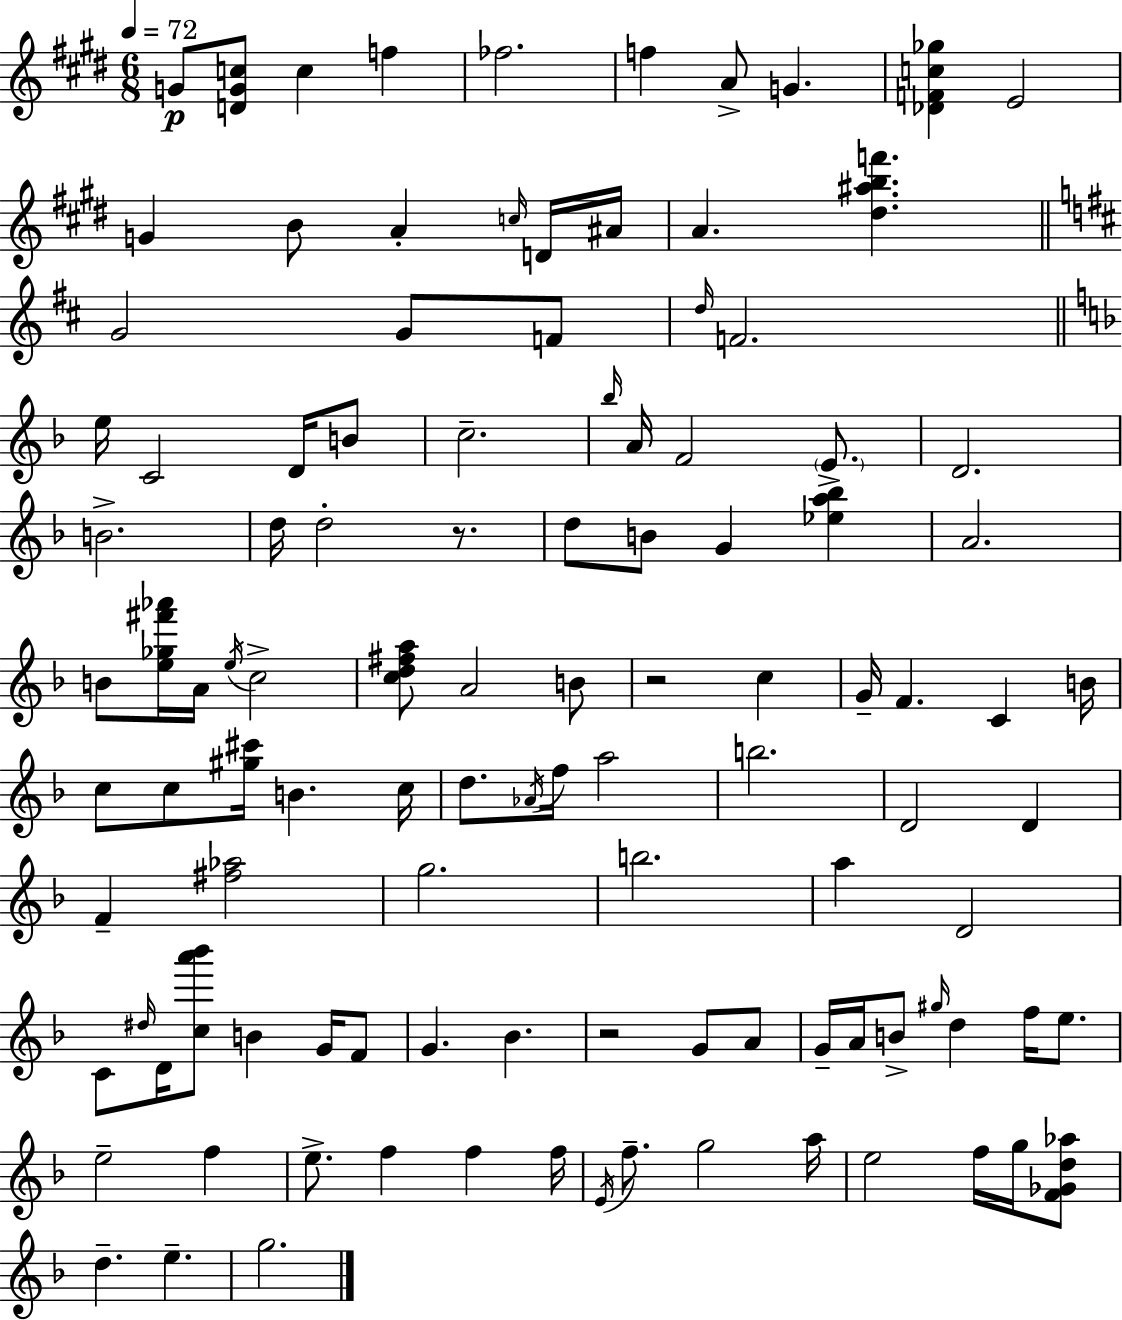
X:1
T:
M:6/8
L:1/8
Q:1/4=72
K:E
!p!=G [=D=G=c] =c2 =f2 | _f6 | =f2 !accent!A =G3 | [_D=F=c_g]2 E4 |
=G2 B .A2 {=c/2} =D/2 ^A/2 | A3 [d^ab=f']3 ||
K:Bm
G4 G =F | {d/2} =F6 ||
K:Dm
e/2 C4 D/2 =B | !tenuto!c6 | {b/2} A/2 F4 !accent!E3/2 | D6 |
!accent!=B6 | d/2 .d4 z3/2 | d =B G2 [_ea_b]2 | A6 |
=B [e_g^f'_a']/2 =A/2 {/e/2} !accent!c4 | [cd^fa] A4 =B | z4 c2 | !tenuto!G/2 F3 C2 =B/2 |
c c [^g^c']/2 =B3 =c/2 | d3/2 {/_A/2} f/2 =a4 | =b6 | D4 D2 |
!tenuto!F2 [^f_a]4 | g6 | =b6 | a2 D4 |
C {^d/2} =D/2 [ca'b'] =B2 G/2 F | G3 B3 | z4 G A | !tenuto!G/2 A/2 !accent!=B {^g/2} d2 f/2 e3/2 |
!tenuto!e4 f2 | !accent!e3/2 f2 f2 f/2 | {/E/2} !tenuto!f3/2 g4 a/2 | e4 f/2 g/2 [F_Gd_a] |
!tenuto!d3 !tenuto!e3 | g6 |]